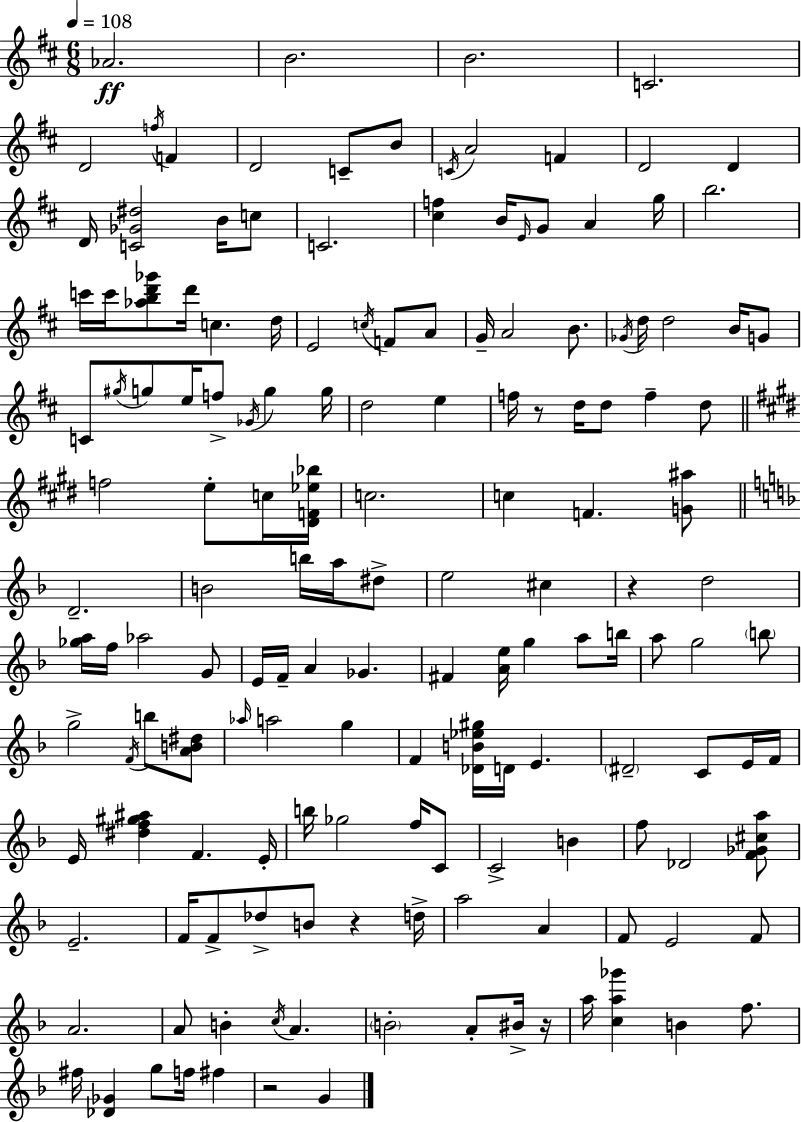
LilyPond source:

{
  \clef treble
  \numericTimeSignature
  \time 6/8
  \key d \major
  \tempo 4 = 108
  aes'2.\ff | b'2. | b'2. | c'2. | \break d'2 \acciaccatura { f''16 } f'4 | d'2 c'8-- b'8 | \acciaccatura { c'16 } a'2 f'4 | d'2 d'4 | \break d'16 <c' ges' dis''>2 b'16 c''8 | c'2. | <cis'' f''>4 b'16 \grace { e'16 } g'8 a'4 g''16 | b''2. | \break c'''16 c'''16 <aes'' b'' d''' ges'''>8 d'''16 c''4. d''16 | e'2 \acciaccatura { c''16 } f'8 a'8 | g'16-- a'2 b'8. | \acciaccatura { ges'16 } d''16 d''2 b'16 g'8 | \break c'8 \acciaccatura { gis''16 } g''8 e''16 f''8-> \acciaccatura { ges'16 } g''4 g''16 | d''2 e''4 | f''16 r8 d''16 d''8 f''4-- d''8 | \bar "||" \break \key e \major f''2 e''8-. c''16 <dis' f' ees'' bes''>16 | c''2. | c''4 f'4. <g' ais''>8 | \bar "||" \break \key f \major d'2.-- | b'2 b''16 a''16 dis''8-> | e''2 cis''4 | r4 d''2 | \break <ges'' a''>16 f''16 aes''2 g'8 | e'16 f'16-- a'4 ges'4. | fis'4 <a' e''>16 g''4 a''8 b''16 | a''8 g''2 \parenthesize b''8 | \break g''2-> \acciaccatura { f'16 } b''8 <a' b' dis''>8 | \grace { aes''16 } a''2 g''4 | f'4 <des' b' ees'' gis''>16 d'16 e'4. | \parenthesize dis'2-- c'8 e'16 f'16 | \break e'16 <dis'' f'' gis'' ais''>4 f'4. e'16-. | b''16 ges''2 f''16 c'8 | c'2-> b'4 | f''8 des'2 <f' ges' cis'' a''>8 | \break e'2.-- | f'16 f'8-> des''8-> b'8 r4 d''16-> | a''2 a'4 | f'8 e'2 f'8 | \break a'2. | a'8 b'4-. \acciaccatura { c''16 } a'4. | \parenthesize b'2-. a'8-. bis'16-> r16 | a''16 <c'' a'' ges'''>4 b'4 f''8. | \break fis''16 <des' ges'>4 g''8 f''16 fis''4 | r2 g'4 | \bar "|."
}